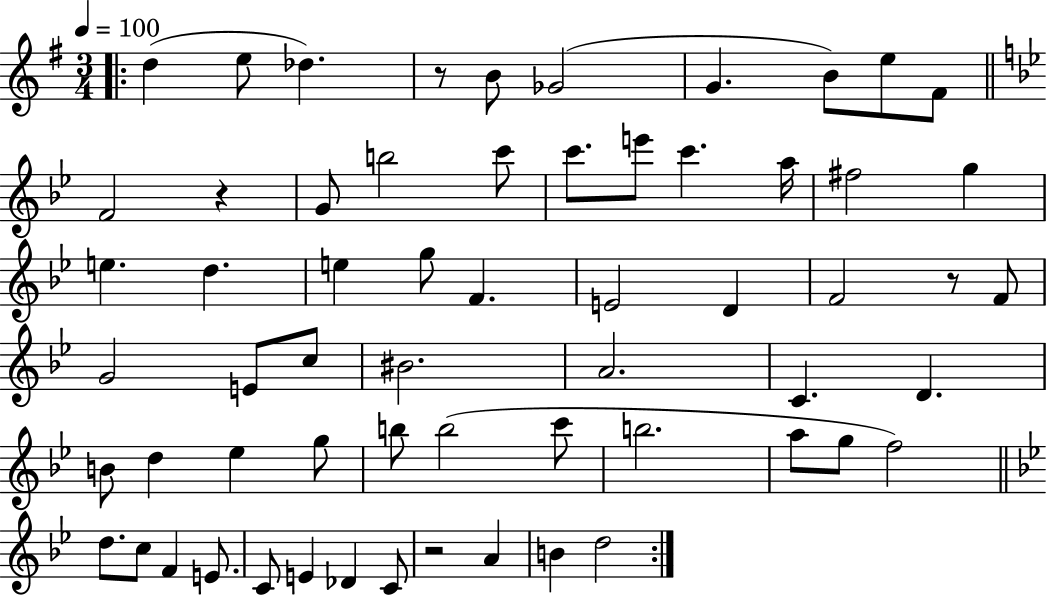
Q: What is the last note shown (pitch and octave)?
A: D5